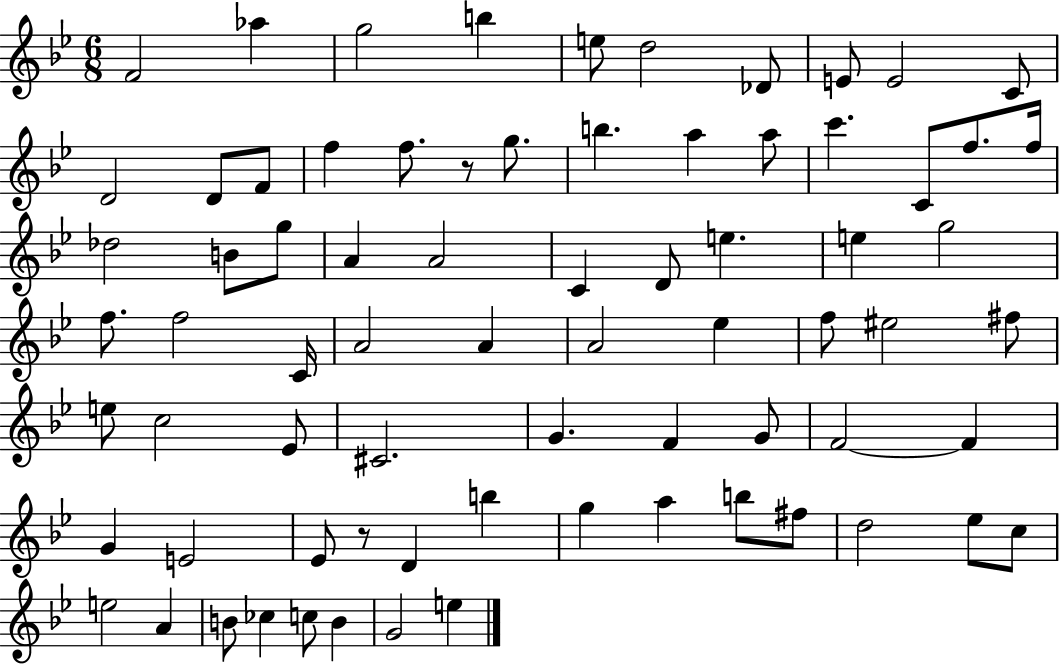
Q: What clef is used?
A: treble